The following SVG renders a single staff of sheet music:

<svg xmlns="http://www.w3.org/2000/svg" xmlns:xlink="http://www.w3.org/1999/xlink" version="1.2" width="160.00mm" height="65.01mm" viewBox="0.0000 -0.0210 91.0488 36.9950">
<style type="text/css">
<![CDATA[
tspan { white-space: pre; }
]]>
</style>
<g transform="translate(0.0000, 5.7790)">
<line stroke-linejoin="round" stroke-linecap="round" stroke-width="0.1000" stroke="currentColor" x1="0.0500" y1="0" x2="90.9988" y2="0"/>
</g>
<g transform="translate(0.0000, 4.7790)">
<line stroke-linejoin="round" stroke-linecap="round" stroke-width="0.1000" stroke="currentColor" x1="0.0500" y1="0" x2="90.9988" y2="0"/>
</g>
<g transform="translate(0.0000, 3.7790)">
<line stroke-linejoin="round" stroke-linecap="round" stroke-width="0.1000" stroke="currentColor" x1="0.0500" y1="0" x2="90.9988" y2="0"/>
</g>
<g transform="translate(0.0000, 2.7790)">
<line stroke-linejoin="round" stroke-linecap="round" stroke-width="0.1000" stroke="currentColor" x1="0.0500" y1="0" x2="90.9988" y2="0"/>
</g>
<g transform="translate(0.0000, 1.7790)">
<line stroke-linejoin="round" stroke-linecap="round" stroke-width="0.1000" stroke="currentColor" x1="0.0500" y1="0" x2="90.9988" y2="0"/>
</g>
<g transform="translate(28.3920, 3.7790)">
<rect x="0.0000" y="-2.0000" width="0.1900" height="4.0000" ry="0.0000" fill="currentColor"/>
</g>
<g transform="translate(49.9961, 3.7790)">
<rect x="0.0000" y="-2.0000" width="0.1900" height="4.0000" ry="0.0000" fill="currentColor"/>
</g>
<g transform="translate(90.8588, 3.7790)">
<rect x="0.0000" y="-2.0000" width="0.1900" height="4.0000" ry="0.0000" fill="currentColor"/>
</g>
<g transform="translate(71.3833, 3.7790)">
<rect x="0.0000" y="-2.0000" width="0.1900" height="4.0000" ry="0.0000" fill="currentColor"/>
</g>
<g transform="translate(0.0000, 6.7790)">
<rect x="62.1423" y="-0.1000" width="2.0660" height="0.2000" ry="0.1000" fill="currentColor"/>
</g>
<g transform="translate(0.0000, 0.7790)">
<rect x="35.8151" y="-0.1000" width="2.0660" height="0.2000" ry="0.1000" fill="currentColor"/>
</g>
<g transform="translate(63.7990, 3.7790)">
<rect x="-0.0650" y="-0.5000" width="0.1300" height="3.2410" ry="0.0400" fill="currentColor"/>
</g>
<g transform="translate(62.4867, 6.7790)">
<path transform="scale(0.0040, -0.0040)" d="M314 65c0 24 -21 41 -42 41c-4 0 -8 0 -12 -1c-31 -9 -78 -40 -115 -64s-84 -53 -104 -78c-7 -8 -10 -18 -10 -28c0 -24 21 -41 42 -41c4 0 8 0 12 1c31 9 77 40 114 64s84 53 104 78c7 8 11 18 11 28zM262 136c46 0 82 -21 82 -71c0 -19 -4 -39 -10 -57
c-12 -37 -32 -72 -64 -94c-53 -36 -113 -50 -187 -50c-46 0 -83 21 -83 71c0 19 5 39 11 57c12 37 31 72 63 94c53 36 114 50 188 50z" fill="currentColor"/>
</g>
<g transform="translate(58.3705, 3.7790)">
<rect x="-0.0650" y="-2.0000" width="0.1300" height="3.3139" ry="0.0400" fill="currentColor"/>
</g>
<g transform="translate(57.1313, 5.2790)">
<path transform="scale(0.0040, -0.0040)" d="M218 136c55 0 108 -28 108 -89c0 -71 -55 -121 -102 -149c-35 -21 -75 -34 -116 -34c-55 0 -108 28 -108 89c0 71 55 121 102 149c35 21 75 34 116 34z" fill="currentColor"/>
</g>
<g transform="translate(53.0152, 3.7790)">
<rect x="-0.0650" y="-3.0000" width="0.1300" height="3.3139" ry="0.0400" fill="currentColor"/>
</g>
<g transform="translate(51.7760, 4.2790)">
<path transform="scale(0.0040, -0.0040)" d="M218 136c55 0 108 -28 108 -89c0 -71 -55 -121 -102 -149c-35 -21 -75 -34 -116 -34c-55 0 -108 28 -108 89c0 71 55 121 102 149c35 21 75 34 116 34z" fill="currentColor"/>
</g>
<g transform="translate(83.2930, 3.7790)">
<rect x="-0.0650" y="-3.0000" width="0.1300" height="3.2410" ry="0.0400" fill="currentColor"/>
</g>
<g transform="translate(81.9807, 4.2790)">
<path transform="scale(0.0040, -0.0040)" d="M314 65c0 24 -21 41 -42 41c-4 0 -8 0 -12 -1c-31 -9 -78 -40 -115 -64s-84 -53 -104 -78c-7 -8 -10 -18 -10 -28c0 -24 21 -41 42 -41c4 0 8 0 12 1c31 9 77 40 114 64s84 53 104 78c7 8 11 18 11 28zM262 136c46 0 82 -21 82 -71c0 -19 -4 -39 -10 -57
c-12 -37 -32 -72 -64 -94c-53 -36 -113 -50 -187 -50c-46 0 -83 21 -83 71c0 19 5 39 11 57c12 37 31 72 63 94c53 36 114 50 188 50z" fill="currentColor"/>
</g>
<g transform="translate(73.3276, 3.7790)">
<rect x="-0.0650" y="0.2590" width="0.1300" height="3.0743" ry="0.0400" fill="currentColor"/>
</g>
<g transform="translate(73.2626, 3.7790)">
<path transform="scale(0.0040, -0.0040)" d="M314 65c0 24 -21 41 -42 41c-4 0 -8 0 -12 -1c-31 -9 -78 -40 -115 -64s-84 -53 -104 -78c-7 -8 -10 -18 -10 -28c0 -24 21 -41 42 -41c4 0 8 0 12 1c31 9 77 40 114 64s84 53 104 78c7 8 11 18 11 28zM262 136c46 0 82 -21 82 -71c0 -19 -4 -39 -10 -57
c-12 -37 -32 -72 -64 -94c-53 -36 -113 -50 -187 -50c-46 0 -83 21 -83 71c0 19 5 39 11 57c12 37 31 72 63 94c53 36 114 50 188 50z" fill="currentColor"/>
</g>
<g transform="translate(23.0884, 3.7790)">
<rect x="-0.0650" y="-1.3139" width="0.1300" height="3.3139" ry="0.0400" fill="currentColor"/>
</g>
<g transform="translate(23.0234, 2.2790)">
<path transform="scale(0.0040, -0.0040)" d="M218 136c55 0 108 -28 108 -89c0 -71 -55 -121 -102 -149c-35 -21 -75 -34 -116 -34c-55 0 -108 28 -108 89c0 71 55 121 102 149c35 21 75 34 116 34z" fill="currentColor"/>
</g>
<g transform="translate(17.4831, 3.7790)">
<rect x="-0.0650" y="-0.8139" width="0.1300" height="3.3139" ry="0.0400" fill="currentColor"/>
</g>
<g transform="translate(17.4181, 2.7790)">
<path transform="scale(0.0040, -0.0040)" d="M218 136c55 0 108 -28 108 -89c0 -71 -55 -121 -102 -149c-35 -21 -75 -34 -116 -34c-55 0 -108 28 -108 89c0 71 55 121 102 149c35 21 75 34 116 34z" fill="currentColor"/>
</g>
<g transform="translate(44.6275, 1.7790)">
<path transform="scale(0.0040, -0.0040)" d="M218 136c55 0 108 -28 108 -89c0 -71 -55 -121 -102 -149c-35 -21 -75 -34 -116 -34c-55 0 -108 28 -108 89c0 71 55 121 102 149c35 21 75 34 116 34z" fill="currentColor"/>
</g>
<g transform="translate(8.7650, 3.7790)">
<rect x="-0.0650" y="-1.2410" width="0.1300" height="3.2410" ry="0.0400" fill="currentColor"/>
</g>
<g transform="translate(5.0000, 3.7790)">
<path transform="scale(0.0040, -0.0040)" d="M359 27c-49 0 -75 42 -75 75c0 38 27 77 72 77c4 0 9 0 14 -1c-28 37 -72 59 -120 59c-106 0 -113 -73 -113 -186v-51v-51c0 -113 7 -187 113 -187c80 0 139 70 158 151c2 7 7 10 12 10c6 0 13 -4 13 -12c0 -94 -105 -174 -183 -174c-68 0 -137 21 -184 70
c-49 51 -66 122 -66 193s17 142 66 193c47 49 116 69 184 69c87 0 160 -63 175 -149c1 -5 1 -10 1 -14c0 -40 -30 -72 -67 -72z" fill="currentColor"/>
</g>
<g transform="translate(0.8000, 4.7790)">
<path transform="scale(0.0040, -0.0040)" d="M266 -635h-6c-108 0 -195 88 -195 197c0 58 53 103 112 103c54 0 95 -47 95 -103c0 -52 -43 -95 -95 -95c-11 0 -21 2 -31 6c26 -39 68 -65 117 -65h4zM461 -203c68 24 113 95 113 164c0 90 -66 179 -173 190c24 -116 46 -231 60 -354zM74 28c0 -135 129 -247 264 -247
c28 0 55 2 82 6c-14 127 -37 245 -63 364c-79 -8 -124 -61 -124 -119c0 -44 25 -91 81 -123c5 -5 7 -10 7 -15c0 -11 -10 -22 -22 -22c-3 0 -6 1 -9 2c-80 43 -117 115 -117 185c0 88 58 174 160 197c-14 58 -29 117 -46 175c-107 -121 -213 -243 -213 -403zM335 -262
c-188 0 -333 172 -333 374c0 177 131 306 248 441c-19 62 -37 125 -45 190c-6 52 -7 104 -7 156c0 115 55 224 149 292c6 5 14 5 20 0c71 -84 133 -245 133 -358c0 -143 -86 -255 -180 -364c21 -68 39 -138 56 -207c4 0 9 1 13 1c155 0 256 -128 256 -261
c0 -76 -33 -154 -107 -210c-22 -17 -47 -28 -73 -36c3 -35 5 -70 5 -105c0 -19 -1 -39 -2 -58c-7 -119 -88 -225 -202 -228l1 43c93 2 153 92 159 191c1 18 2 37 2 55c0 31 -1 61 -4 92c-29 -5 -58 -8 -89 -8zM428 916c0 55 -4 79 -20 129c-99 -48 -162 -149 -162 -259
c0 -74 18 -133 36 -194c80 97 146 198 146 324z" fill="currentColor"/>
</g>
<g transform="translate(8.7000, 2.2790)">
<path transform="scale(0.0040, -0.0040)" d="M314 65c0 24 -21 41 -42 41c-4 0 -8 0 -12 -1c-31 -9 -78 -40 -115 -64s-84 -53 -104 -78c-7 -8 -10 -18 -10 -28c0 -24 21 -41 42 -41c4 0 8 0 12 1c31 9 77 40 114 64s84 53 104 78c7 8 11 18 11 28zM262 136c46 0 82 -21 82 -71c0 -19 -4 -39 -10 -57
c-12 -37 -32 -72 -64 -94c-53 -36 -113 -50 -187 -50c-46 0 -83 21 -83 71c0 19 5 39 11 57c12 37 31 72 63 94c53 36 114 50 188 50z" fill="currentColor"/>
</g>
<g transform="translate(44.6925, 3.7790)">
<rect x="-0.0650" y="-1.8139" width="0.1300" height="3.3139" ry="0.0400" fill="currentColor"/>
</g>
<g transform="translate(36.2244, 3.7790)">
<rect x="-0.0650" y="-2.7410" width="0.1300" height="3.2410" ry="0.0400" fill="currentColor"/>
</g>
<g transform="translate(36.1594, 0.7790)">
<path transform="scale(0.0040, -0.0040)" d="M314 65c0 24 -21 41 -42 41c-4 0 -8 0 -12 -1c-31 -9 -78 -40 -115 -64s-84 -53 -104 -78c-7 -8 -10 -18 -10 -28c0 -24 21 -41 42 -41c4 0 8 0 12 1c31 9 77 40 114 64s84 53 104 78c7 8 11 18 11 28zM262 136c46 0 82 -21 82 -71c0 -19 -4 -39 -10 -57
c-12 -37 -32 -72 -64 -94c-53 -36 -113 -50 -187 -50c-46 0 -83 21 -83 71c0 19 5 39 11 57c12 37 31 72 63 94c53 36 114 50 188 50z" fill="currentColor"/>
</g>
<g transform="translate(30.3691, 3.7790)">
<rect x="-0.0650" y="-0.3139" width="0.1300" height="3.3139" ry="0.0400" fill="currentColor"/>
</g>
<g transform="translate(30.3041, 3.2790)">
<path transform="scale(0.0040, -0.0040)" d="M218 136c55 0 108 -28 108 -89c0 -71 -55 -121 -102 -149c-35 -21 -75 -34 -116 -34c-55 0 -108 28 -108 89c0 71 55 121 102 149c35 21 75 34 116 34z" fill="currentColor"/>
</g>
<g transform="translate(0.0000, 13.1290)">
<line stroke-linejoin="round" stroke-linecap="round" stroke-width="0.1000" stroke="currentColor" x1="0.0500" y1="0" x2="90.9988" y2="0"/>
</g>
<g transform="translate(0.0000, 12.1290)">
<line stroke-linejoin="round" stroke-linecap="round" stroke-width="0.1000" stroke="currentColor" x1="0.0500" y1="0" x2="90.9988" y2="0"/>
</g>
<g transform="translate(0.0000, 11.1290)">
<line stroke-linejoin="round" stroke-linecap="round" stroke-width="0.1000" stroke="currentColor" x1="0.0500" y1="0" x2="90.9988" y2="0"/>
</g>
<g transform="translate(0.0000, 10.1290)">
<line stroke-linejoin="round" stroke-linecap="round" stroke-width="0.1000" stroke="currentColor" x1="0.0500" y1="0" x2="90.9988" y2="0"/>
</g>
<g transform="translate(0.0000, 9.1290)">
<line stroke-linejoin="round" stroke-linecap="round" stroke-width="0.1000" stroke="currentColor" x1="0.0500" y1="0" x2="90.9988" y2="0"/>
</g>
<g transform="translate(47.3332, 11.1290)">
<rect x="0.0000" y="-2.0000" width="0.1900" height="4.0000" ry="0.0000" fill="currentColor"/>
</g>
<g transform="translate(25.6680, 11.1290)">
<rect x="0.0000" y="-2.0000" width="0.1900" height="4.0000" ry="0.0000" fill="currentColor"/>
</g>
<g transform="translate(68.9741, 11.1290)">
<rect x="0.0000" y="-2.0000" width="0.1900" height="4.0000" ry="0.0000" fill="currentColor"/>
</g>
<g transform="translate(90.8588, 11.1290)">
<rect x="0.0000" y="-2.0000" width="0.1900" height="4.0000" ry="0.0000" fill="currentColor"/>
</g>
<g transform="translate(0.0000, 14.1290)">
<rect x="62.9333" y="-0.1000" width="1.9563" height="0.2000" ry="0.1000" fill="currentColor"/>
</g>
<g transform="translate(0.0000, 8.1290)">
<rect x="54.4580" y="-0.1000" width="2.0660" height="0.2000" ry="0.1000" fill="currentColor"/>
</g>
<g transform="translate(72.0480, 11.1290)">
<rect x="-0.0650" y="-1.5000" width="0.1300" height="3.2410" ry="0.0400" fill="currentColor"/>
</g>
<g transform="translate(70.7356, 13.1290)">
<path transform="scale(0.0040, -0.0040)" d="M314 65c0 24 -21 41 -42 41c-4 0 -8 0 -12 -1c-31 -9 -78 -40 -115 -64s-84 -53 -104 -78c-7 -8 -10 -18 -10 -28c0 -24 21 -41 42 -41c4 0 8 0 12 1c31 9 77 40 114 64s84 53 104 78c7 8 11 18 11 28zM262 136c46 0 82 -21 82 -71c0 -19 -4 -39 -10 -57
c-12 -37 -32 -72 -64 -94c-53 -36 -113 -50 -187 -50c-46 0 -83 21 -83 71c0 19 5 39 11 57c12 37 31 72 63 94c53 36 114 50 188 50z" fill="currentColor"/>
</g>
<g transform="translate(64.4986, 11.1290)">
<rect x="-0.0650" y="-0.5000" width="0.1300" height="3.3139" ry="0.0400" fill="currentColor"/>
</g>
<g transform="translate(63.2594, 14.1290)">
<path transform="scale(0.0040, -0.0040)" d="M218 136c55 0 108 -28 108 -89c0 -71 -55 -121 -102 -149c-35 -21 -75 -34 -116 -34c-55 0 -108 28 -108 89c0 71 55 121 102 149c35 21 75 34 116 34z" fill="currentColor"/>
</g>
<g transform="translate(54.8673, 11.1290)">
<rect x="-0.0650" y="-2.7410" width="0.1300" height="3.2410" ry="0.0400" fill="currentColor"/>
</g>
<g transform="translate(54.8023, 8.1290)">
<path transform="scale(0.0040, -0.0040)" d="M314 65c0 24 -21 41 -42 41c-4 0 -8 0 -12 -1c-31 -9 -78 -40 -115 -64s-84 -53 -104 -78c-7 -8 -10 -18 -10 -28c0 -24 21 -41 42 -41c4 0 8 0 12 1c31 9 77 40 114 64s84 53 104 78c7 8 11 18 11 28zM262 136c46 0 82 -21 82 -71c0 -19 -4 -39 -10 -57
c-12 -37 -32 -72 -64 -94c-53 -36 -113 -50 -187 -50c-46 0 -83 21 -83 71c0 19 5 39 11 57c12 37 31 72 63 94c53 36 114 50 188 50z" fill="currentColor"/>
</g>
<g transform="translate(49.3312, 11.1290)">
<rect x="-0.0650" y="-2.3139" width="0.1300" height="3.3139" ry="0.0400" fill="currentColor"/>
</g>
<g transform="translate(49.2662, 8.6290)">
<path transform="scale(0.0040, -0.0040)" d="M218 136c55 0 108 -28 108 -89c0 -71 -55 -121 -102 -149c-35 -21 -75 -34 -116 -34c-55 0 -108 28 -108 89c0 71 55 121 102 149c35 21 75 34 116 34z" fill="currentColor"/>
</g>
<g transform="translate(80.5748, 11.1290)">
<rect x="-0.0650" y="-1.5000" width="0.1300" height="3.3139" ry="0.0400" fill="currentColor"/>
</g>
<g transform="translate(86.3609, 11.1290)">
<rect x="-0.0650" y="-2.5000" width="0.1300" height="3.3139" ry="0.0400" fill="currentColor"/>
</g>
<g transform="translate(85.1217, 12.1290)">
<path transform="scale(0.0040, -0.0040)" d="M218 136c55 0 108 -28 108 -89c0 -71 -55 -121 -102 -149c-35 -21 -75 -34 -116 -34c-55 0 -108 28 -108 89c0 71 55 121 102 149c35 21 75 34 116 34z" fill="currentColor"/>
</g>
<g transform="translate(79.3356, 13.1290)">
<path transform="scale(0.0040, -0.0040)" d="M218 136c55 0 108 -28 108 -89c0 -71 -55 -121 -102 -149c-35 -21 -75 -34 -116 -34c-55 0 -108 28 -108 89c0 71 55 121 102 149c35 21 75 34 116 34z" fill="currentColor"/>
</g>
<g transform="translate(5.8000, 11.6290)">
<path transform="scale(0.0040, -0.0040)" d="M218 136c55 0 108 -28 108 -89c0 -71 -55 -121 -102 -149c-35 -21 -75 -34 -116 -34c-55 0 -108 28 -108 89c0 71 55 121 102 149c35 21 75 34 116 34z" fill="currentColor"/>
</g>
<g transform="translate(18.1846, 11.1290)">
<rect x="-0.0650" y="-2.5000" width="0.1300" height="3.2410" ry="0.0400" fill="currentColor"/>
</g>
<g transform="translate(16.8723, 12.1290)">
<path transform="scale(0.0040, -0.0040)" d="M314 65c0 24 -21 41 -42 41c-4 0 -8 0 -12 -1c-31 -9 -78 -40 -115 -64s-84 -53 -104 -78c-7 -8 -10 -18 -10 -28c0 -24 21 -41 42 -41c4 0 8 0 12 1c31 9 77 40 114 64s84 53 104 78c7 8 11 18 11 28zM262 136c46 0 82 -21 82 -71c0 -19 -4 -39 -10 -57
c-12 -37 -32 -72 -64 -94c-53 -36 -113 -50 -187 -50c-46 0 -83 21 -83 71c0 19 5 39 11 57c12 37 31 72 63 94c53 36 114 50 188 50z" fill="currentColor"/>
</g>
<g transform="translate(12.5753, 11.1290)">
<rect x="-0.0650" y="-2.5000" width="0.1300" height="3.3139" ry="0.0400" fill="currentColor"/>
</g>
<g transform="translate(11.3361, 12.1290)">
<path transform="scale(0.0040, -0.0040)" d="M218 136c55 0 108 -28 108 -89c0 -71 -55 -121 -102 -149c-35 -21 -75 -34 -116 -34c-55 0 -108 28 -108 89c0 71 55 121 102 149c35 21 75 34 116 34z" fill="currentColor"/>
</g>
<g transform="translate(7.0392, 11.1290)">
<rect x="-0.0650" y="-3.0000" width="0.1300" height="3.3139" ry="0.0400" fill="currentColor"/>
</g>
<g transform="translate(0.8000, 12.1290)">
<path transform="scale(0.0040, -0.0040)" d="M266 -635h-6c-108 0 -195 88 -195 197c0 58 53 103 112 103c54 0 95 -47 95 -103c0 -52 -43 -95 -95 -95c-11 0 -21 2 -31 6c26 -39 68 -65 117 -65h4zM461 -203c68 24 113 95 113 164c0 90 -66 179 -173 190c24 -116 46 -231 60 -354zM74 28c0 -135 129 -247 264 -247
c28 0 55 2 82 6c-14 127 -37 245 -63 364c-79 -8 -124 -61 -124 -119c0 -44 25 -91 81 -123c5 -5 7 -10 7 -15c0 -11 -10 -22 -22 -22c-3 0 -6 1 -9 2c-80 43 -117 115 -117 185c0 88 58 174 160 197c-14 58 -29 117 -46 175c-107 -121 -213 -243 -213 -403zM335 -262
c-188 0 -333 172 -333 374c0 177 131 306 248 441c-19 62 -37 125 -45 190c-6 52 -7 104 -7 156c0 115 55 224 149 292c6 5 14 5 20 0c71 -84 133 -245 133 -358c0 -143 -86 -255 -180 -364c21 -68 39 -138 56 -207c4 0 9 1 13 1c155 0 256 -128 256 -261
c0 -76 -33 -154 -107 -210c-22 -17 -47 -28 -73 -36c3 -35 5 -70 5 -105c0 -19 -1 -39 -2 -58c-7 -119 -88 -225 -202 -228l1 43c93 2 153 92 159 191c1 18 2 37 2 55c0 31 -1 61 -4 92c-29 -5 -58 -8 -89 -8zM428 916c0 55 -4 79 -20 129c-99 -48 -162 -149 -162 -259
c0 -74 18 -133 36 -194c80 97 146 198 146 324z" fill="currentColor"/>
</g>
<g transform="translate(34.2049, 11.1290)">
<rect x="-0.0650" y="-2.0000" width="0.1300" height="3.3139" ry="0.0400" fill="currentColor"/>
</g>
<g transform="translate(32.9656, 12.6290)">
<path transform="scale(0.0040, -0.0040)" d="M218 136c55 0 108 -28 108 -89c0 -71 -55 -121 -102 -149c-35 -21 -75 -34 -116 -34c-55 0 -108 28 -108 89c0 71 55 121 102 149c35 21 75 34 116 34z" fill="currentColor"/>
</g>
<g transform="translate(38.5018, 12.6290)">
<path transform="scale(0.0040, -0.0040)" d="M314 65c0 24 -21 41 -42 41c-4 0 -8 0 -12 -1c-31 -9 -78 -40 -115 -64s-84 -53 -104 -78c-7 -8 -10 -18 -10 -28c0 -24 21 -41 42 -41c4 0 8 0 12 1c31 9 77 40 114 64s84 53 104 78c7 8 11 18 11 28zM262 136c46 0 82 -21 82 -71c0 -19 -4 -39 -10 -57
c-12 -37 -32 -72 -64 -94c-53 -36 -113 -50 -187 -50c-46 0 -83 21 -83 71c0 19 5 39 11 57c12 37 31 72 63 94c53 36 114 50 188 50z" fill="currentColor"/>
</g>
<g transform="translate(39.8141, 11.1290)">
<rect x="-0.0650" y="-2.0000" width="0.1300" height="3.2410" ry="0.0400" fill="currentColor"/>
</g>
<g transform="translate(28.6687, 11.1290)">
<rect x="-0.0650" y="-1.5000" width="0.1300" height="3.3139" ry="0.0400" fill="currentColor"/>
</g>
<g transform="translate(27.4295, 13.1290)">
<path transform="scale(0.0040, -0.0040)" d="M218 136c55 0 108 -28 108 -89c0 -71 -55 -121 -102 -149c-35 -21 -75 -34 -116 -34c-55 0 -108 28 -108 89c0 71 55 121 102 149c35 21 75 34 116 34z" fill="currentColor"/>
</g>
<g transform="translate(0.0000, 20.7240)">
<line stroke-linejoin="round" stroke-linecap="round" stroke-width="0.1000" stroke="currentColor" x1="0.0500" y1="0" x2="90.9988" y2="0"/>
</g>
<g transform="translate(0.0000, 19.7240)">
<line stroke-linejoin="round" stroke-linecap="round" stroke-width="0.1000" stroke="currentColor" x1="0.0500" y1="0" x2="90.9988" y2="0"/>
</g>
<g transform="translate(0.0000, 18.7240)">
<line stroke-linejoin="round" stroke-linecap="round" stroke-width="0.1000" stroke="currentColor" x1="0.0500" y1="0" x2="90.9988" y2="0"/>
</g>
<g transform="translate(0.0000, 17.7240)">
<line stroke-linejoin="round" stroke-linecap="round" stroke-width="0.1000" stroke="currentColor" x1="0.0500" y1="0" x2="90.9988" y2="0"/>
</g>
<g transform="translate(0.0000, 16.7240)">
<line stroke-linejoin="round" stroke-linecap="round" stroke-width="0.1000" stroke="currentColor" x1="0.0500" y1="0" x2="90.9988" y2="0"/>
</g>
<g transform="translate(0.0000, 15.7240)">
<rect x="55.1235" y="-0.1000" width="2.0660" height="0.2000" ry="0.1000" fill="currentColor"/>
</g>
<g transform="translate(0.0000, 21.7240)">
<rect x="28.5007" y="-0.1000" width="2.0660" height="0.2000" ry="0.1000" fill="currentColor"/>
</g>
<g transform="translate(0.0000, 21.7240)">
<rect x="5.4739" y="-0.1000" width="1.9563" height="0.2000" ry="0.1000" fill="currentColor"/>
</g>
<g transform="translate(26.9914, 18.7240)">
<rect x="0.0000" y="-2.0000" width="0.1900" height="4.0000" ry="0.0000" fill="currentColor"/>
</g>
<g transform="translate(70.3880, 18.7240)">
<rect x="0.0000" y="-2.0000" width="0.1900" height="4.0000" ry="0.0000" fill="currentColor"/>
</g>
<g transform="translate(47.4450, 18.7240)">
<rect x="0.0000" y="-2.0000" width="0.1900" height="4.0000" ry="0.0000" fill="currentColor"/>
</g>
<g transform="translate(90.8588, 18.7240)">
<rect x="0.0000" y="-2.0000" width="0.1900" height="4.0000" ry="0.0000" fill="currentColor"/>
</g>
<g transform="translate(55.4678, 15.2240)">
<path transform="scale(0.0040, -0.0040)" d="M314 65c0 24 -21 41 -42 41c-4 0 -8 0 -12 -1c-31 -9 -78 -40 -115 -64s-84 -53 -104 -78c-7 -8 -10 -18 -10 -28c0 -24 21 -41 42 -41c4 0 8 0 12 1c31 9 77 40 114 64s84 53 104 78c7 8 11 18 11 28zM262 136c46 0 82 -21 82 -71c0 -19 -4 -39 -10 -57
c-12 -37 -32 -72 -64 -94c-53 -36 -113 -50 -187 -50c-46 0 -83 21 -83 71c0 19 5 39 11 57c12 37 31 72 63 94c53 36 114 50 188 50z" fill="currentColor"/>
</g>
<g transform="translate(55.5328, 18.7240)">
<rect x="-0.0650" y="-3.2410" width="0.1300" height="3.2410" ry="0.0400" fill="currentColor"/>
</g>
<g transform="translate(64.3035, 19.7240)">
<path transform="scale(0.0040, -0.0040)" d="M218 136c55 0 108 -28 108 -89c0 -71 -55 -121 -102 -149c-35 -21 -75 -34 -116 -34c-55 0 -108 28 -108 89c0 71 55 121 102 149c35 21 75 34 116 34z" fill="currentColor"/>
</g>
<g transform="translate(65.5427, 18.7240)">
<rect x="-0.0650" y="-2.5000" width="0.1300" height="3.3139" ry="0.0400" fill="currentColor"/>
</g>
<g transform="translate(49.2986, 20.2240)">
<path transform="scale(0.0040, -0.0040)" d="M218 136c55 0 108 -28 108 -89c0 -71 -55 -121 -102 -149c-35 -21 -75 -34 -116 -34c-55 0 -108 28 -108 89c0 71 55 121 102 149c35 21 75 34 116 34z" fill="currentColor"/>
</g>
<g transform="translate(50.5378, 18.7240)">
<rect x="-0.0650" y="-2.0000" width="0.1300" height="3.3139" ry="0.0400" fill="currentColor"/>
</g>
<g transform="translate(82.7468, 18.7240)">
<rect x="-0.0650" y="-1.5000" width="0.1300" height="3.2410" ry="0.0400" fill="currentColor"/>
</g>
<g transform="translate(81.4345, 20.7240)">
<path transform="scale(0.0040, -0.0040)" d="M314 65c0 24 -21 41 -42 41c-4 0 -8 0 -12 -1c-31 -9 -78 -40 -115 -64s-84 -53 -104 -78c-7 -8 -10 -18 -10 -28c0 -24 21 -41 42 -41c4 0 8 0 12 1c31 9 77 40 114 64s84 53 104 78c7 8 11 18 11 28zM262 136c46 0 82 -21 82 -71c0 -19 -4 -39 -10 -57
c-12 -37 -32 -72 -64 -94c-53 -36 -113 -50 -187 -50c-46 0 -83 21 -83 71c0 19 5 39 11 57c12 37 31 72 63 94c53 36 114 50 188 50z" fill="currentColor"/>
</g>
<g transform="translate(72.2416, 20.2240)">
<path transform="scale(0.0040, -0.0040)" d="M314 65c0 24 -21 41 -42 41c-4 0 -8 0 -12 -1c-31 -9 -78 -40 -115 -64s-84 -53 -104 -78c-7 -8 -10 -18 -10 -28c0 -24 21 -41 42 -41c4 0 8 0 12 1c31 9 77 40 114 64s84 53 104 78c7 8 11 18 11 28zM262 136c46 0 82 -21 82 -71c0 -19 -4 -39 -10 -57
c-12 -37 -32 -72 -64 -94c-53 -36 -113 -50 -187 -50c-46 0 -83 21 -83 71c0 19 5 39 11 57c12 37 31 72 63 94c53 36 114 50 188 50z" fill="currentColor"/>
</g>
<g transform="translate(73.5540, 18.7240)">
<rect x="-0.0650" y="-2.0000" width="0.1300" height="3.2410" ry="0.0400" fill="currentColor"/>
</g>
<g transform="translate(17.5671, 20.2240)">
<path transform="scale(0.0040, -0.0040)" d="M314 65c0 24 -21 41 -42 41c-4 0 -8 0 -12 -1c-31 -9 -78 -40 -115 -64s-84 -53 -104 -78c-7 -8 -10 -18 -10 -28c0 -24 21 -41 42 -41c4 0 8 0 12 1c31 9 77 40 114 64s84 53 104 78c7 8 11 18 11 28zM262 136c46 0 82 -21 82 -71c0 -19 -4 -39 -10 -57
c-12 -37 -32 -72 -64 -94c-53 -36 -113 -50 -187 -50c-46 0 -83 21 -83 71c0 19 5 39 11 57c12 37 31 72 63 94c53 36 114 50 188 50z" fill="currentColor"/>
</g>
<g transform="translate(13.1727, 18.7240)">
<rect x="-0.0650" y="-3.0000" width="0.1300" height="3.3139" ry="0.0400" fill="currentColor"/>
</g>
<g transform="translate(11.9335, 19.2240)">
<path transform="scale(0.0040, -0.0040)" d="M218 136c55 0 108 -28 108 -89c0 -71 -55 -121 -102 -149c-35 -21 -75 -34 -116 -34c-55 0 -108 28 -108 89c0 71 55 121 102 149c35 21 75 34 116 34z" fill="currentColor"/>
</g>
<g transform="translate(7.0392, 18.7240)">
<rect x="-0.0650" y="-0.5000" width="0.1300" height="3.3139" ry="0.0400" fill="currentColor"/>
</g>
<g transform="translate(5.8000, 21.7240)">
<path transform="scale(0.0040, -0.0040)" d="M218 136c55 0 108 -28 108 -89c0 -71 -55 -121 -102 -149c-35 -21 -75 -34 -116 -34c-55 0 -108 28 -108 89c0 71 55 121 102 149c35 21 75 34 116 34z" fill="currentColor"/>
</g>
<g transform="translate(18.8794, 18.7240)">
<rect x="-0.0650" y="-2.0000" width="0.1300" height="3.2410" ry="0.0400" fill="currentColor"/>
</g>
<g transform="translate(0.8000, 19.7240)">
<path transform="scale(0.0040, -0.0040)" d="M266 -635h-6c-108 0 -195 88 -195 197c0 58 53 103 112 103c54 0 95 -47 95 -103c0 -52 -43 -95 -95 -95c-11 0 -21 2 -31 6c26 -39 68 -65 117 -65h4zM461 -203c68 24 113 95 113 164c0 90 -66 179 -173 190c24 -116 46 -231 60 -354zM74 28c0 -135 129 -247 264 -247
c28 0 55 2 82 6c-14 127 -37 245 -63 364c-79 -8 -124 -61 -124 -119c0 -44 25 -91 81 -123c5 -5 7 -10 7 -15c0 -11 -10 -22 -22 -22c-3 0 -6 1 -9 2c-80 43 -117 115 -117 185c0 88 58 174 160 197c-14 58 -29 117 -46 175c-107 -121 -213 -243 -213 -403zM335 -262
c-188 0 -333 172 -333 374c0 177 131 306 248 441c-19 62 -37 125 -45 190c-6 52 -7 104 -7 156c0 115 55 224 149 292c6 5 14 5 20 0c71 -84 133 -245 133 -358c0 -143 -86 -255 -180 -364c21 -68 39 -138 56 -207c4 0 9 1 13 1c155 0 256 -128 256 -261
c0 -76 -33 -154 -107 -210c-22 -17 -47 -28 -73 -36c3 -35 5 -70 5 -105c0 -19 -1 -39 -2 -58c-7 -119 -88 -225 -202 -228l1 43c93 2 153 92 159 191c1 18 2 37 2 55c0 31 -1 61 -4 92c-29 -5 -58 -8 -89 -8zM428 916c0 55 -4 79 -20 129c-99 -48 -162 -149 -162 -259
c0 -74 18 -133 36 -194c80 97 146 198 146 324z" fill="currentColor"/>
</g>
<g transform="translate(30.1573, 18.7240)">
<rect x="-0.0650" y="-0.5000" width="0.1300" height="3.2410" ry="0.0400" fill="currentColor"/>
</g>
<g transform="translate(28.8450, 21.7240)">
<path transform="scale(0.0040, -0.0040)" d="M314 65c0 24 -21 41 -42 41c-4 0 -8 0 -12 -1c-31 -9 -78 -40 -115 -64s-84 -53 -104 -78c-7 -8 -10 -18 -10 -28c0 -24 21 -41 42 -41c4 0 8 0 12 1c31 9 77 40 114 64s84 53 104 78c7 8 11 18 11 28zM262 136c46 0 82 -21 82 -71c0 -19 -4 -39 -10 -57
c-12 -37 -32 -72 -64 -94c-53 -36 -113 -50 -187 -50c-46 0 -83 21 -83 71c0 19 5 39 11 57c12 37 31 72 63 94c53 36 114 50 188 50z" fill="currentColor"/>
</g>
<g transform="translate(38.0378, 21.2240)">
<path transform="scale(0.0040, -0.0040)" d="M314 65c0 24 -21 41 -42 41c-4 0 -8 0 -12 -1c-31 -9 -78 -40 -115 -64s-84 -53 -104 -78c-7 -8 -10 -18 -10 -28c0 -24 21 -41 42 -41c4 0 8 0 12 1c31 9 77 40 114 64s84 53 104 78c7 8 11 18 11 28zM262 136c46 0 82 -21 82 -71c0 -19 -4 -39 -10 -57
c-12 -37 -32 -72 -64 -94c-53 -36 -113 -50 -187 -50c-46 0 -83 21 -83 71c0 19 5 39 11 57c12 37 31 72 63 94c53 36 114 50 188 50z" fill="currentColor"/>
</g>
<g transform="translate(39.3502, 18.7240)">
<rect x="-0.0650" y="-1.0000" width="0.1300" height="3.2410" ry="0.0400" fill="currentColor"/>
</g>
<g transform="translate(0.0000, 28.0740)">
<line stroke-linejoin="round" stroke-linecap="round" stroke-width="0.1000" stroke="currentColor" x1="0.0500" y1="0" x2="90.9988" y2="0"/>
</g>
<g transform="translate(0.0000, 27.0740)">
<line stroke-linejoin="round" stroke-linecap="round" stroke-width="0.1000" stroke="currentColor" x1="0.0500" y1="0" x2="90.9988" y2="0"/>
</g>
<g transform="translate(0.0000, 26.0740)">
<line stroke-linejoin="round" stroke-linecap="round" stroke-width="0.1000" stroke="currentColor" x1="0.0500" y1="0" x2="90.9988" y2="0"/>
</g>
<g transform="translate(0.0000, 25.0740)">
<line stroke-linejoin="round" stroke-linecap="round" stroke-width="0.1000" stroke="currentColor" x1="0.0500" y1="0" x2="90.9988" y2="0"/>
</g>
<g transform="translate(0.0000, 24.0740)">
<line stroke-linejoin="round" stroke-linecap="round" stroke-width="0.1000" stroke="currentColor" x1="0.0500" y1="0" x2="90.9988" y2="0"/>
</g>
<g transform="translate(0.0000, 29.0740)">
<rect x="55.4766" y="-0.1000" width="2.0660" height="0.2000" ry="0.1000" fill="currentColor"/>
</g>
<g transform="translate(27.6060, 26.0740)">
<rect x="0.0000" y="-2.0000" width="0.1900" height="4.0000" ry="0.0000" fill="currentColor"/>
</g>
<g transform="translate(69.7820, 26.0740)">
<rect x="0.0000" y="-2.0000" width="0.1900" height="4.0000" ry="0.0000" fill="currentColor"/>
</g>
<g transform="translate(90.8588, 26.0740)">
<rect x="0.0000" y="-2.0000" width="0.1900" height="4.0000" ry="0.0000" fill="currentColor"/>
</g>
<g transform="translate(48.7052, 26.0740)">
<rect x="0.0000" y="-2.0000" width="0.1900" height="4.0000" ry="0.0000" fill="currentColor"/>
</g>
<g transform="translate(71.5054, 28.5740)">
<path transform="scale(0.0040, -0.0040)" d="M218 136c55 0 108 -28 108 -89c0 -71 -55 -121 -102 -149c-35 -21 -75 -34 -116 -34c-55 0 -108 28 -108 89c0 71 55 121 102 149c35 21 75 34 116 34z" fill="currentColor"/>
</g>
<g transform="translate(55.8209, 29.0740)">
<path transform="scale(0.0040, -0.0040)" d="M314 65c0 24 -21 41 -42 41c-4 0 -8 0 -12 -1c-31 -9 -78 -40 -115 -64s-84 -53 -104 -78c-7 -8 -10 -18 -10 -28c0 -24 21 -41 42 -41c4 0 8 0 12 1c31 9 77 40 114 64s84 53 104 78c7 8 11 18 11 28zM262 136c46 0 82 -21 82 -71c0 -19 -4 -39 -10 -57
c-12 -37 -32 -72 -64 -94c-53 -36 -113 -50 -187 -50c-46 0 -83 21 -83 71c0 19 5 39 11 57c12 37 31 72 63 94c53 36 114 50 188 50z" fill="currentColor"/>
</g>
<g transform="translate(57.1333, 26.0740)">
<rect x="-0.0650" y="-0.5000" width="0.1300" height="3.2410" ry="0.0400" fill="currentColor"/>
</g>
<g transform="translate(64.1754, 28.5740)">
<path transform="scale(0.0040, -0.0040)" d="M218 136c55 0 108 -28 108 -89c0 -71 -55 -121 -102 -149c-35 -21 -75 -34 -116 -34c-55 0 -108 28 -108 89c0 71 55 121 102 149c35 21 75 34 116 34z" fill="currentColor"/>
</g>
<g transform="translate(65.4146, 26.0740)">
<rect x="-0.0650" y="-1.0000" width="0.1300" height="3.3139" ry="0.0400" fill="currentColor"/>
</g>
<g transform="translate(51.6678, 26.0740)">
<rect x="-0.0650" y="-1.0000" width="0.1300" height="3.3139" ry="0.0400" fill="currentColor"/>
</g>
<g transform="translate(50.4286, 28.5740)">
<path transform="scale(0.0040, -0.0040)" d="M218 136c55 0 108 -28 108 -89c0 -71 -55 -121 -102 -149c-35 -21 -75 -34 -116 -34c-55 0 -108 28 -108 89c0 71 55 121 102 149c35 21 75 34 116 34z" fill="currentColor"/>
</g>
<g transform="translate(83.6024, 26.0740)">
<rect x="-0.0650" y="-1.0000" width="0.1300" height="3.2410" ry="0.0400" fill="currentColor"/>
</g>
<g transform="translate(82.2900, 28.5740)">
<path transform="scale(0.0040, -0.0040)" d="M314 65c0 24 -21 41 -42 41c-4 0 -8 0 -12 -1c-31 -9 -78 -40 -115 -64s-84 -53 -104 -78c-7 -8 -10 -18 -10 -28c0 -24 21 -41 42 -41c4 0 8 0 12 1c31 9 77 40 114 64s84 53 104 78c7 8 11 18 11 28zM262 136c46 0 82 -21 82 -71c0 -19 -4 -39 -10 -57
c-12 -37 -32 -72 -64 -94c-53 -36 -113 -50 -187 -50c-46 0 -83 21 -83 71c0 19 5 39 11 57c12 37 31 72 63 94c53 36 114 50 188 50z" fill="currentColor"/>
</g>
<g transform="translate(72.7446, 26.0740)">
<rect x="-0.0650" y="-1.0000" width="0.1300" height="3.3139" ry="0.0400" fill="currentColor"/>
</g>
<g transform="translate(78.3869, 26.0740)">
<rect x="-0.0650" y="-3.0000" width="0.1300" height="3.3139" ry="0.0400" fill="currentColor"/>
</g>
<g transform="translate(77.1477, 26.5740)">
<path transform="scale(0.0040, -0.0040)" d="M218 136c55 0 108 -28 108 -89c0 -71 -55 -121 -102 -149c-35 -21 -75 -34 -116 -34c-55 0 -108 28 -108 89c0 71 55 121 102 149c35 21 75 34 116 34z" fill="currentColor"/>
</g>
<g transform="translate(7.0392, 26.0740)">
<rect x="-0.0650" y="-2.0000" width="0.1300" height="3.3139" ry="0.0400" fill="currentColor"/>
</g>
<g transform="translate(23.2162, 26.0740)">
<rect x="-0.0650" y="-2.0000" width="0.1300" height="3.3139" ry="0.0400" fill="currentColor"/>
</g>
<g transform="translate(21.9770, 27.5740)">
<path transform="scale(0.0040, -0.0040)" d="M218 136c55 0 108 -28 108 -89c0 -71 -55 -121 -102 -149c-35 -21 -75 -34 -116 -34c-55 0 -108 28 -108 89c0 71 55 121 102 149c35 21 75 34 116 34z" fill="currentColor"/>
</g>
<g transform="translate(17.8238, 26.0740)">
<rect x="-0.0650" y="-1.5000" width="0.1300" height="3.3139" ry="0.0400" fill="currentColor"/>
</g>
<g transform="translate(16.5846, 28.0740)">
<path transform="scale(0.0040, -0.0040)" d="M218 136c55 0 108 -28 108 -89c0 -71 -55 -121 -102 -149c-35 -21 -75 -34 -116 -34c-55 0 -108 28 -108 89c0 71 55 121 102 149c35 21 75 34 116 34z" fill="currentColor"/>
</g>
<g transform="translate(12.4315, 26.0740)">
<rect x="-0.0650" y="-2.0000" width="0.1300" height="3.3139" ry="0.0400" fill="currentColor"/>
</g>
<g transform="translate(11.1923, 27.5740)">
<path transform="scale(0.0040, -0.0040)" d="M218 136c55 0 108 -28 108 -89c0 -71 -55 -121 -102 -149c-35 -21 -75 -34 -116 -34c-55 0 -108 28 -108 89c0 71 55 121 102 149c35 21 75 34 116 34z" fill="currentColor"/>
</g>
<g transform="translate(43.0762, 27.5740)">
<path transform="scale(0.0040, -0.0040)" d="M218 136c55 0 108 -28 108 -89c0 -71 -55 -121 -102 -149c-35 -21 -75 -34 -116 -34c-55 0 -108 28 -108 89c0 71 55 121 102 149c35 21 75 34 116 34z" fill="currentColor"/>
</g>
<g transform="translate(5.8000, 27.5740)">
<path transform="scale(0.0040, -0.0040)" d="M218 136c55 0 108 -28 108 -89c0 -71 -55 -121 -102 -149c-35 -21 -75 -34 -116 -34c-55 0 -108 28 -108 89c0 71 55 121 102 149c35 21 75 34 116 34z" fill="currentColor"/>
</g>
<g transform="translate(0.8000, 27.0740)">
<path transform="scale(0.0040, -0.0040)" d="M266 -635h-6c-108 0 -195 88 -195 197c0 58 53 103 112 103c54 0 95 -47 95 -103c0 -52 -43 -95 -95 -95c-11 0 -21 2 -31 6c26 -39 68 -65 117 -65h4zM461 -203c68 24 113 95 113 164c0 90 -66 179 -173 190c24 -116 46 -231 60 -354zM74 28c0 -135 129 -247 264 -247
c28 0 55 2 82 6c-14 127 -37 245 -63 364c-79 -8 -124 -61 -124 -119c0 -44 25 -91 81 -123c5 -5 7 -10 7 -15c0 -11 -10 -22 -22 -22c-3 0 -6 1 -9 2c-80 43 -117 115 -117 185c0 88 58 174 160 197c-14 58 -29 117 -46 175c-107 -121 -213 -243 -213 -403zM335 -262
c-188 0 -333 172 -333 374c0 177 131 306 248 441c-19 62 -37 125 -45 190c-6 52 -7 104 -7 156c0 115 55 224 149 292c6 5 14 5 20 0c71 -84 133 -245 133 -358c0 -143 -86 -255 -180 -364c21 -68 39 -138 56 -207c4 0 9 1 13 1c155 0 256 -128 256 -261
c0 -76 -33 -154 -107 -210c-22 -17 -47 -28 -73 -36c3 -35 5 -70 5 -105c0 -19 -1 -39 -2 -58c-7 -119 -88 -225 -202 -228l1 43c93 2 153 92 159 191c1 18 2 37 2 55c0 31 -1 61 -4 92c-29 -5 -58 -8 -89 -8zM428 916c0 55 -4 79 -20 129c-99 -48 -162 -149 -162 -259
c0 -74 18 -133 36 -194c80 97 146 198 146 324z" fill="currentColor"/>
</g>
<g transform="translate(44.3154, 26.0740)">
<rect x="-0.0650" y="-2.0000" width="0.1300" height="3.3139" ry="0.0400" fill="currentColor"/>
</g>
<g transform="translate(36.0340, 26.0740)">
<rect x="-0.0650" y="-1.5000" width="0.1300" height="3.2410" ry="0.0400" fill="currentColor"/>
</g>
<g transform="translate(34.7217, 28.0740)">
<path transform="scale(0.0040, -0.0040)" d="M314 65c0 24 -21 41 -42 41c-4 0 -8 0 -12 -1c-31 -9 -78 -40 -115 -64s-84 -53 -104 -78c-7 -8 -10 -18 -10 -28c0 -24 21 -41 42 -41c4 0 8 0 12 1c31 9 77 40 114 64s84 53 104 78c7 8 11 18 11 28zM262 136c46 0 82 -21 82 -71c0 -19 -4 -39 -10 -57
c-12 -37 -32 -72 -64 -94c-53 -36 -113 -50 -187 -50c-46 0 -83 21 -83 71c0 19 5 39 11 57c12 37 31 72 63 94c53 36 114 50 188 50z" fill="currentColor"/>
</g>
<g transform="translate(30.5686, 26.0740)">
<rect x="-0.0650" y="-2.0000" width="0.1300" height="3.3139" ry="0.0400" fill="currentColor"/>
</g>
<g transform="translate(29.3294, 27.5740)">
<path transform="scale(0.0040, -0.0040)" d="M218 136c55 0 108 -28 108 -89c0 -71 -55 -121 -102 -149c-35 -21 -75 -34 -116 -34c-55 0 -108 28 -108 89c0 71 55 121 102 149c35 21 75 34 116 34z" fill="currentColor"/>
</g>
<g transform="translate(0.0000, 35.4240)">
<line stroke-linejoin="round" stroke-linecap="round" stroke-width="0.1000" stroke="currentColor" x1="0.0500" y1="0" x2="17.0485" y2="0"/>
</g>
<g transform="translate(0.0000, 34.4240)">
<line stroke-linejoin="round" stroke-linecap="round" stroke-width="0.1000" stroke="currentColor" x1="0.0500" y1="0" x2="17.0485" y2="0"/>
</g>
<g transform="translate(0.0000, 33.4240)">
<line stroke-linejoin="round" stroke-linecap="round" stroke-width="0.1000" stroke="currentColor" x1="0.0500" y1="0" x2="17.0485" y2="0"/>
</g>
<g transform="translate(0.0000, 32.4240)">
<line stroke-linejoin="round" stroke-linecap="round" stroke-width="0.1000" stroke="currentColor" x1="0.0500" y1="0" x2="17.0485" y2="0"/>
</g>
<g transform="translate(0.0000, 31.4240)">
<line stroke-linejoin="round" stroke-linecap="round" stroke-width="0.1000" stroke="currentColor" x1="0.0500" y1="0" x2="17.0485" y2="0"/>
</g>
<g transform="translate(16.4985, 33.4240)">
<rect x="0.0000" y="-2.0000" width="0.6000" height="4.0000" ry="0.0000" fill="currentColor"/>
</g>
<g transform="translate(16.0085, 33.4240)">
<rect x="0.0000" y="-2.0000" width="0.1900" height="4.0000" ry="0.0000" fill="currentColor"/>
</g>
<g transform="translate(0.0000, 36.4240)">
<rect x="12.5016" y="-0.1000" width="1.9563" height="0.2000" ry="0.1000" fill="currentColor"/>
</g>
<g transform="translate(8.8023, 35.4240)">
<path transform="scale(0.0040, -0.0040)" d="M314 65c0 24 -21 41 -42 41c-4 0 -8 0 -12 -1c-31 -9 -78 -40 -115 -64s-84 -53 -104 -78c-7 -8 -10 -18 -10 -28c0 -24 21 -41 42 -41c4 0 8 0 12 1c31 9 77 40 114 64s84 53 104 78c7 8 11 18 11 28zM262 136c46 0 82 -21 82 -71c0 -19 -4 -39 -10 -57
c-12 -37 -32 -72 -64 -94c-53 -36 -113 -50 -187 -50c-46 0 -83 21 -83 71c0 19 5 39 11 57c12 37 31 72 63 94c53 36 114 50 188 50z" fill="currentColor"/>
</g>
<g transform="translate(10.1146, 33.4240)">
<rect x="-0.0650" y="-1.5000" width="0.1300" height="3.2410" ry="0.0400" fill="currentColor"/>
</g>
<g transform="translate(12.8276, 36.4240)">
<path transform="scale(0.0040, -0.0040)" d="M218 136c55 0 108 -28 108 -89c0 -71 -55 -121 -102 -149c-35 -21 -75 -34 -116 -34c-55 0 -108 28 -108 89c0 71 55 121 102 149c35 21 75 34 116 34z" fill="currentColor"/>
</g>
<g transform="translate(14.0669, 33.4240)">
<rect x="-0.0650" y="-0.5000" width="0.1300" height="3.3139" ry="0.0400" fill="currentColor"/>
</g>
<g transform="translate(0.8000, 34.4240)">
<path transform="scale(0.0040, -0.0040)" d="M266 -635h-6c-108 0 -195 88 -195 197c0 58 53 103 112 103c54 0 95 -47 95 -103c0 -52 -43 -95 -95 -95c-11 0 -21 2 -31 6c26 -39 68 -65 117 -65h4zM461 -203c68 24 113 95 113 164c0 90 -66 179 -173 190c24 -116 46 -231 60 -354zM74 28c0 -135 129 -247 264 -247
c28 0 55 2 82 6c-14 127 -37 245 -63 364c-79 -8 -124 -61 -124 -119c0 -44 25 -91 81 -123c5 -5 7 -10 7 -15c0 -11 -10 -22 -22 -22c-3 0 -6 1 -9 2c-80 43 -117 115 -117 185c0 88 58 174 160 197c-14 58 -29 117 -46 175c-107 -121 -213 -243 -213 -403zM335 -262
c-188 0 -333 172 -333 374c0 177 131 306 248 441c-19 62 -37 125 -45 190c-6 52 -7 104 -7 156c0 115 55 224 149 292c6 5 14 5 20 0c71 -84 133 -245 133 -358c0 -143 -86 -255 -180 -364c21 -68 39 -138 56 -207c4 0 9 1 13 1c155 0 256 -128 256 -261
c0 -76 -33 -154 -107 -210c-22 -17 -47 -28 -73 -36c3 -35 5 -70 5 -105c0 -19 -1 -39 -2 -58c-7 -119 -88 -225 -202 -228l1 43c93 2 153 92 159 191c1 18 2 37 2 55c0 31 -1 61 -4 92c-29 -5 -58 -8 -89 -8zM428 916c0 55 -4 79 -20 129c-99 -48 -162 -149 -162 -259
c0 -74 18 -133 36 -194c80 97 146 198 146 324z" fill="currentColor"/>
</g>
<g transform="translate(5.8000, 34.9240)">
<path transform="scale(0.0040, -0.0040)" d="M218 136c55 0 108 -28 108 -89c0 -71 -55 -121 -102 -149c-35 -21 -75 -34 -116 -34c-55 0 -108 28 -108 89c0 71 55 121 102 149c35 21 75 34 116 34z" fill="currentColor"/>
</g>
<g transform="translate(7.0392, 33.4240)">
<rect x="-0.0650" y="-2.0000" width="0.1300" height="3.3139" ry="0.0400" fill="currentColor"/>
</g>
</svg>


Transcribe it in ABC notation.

X:1
T:
M:C
L:1/8
K:C
e4 d2 e2 | c2 a4 f2 | A2 F2 C4 | B4 A4 |
A2 G2 G4 | E2 F2 F4 | g2 a4 C2 | E4 E2 G2 |
C2 A2 F4 | C4 D4 | F2 b4 G2 | F4 E4 |
F2 F2 E2 F2 | F2 E4 F2 | D2 C4 D2 | D2 A2 D4 |
F2 E4 C2 |]